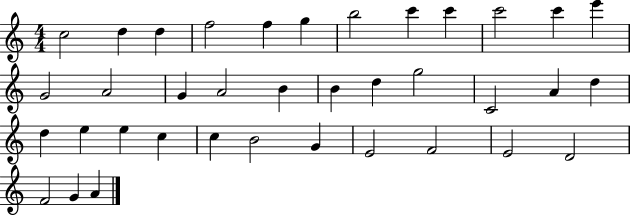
C5/h D5/q D5/q F5/h F5/q G5/q B5/h C6/q C6/q C6/h C6/q E6/q G4/h A4/h G4/q A4/h B4/q B4/q D5/q G5/h C4/h A4/q D5/q D5/q E5/q E5/q C5/q C5/q B4/h G4/q E4/h F4/h E4/h D4/h F4/h G4/q A4/q